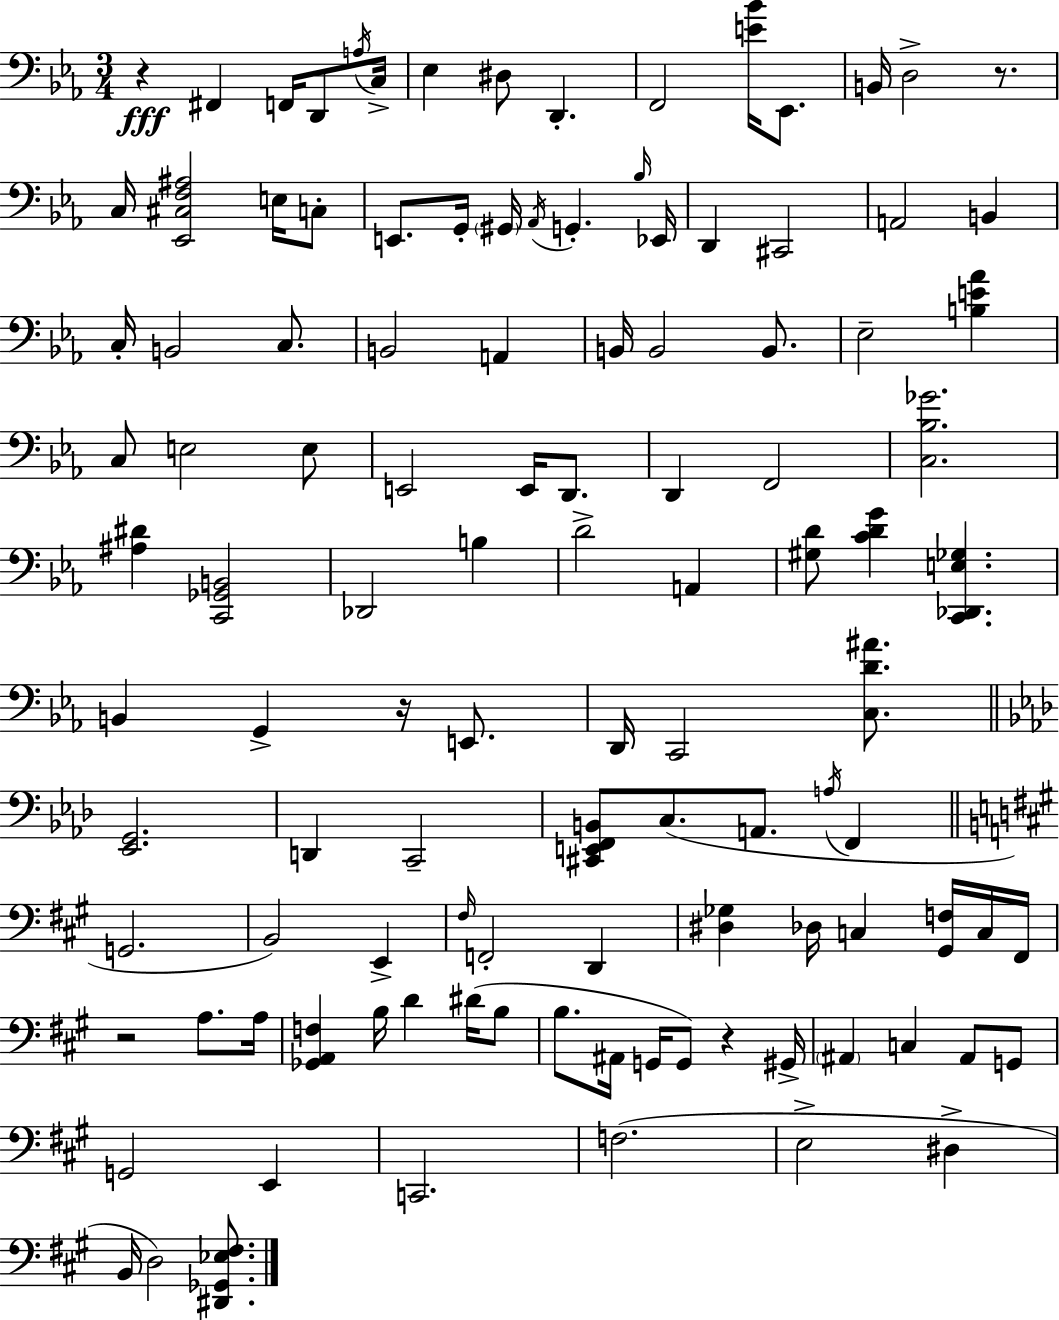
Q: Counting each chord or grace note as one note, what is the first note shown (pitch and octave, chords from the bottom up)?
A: F#2